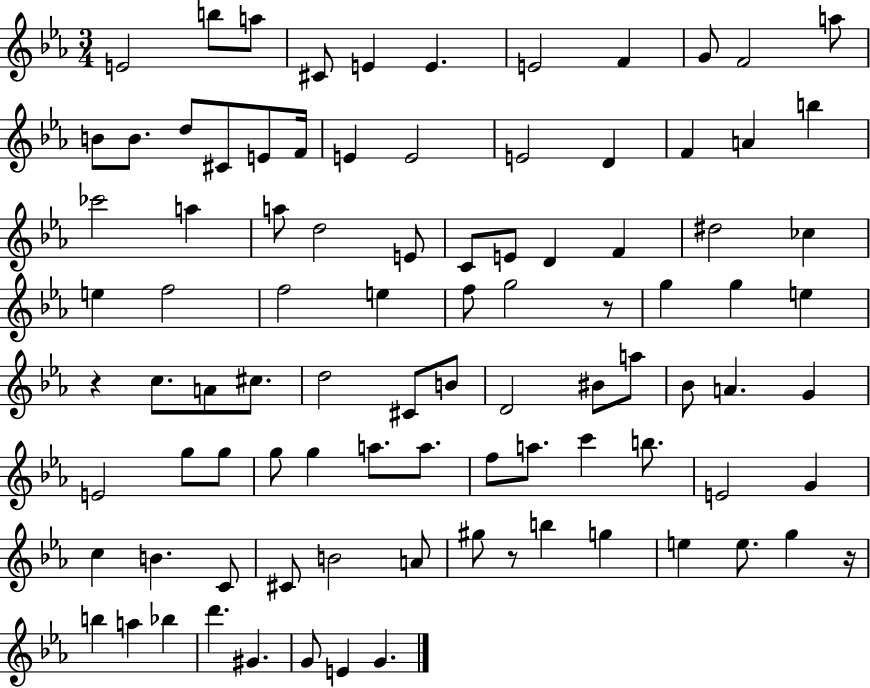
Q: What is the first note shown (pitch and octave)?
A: E4